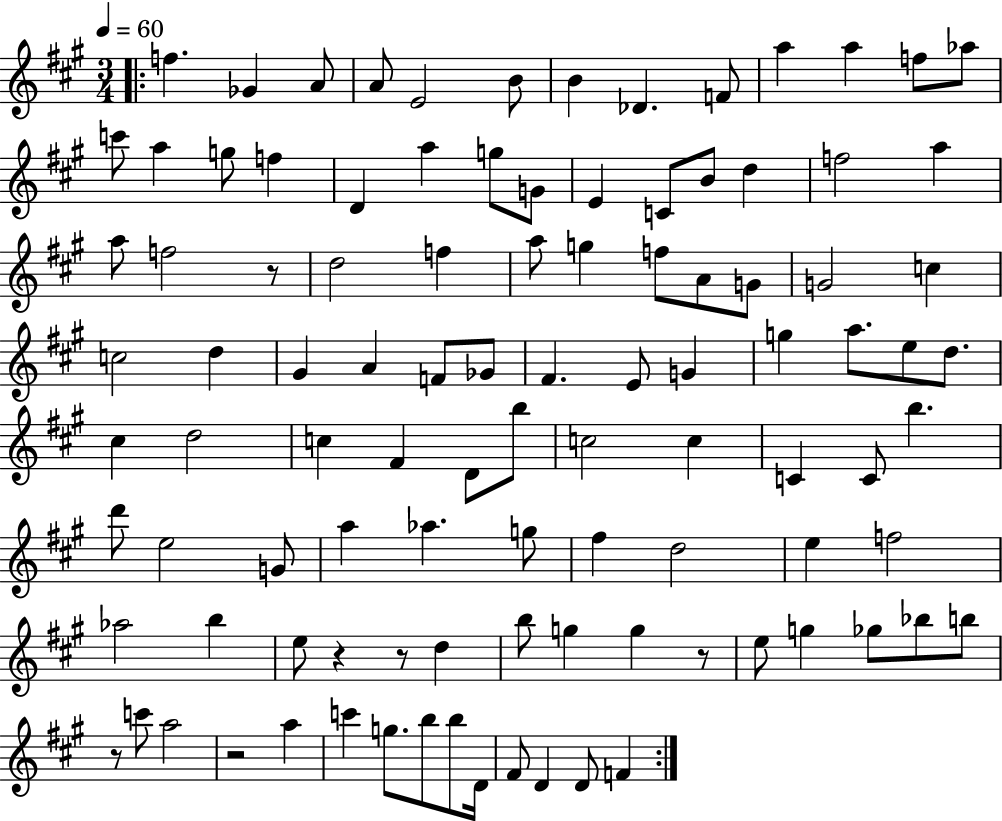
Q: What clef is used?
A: treble